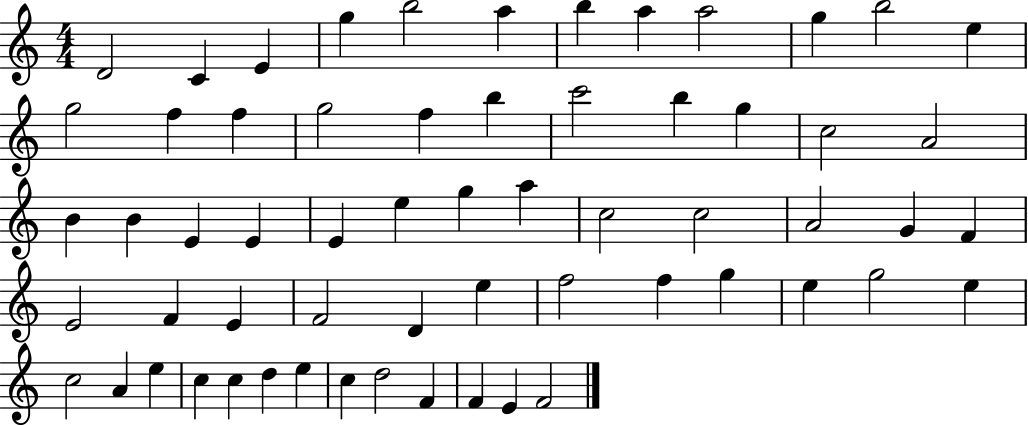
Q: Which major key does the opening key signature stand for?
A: C major